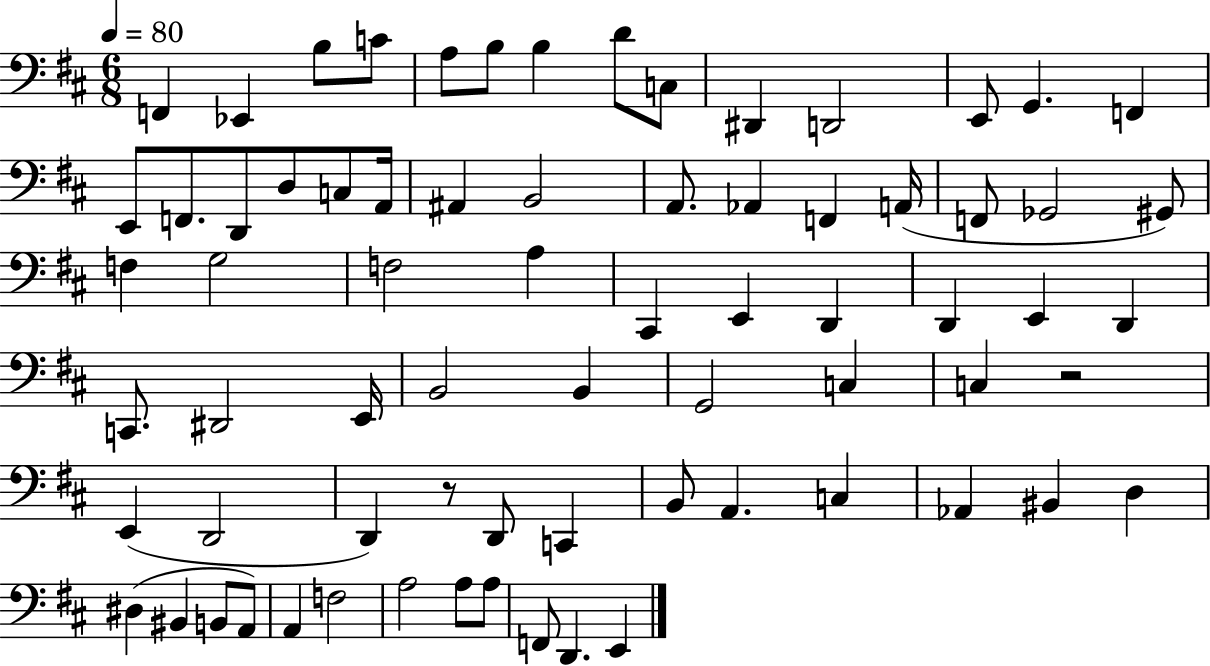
F2/q Eb2/q B3/e C4/e A3/e B3/e B3/q D4/e C3/e D#2/q D2/h E2/e G2/q. F2/q E2/e F2/e. D2/e D3/e C3/e A2/s A#2/q B2/h A2/e. Ab2/q F2/q A2/s F2/e Gb2/h G#2/e F3/q G3/h F3/h A3/q C#2/q E2/q D2/q D2/q E2/q D2/q C2/e. D#2/h E2/s B2/h B2/q G2/h C3/q C3/q R/h E2/q D2/h D2/q R/e D2/e C2/q B2/e A2/q. C3/q Ab2/q B#2/q D3/q D#3/q B#2/q B2/e A2/e A2/q F3/h A3/h A3/e A3/e F2/e D2/q. E2/q